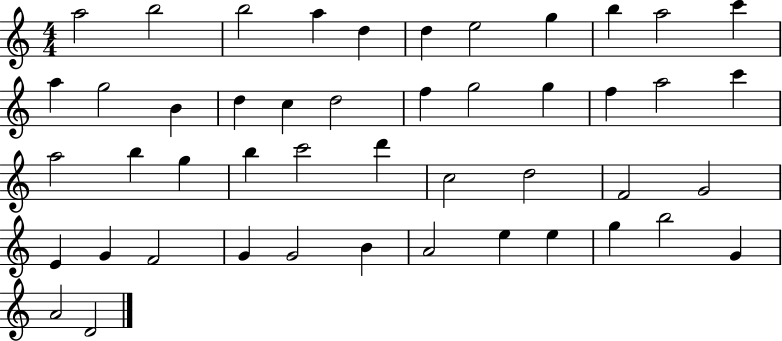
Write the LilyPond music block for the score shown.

{
  \clef treble
  \numericTimeSignature
  \time 4/4
  \key c \major
  a''2 b''2 | b''2 a''4 d''4 | d''4 e''2 g''4 | b''4 a''2 c'''4 | \break a''4 g''2 b'4 | d''4 c''4 d''2 | f''4 g''2 g''4 | f''4 a''2 c'''4 | \break a''2 b''4 g''4 | b''4 c'''2 d'''4 | c''2 d''2 | f'2 g'2 | \break e'4 g'4 f'2 | g'4 g'2 b'4 | a'2 e''4 e''4 | g''4 b''2 g'4 | \break a'2 d'2 | \bar "|."
}